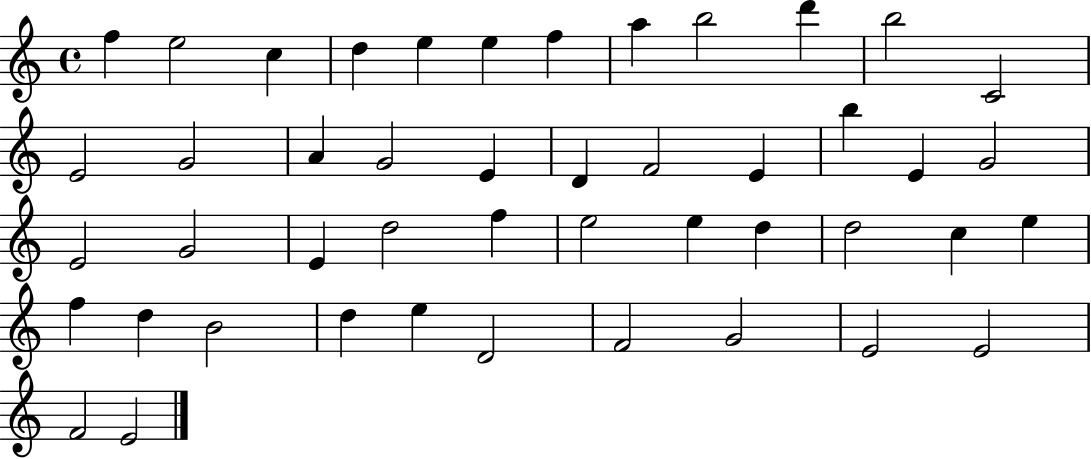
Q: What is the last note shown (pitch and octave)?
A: E4